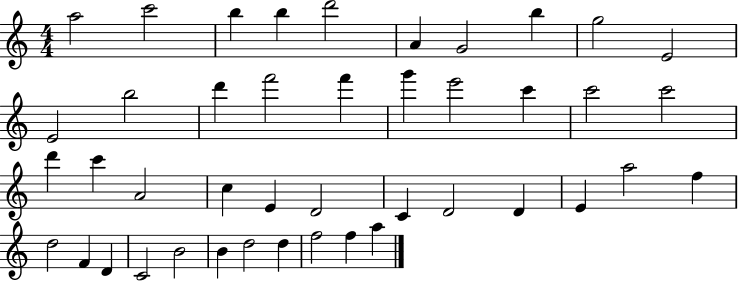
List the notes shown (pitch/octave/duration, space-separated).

A5/h C6/h B5/q B5/q D6/h A4/q G4/h B5/q G5/h E4/h E4/h B5/h D6/q F6/h F6/q G6/q E6/h C6/q C6/h C6/h D6/q C6/q A4/h C5/q E4/q D4/h C4/q D4/h D4/q E4/q A5/h F5/q D5/h F4/q D4/q C4/h B4/h B4/q D5/h D5/q F5/h F5/q A5/q